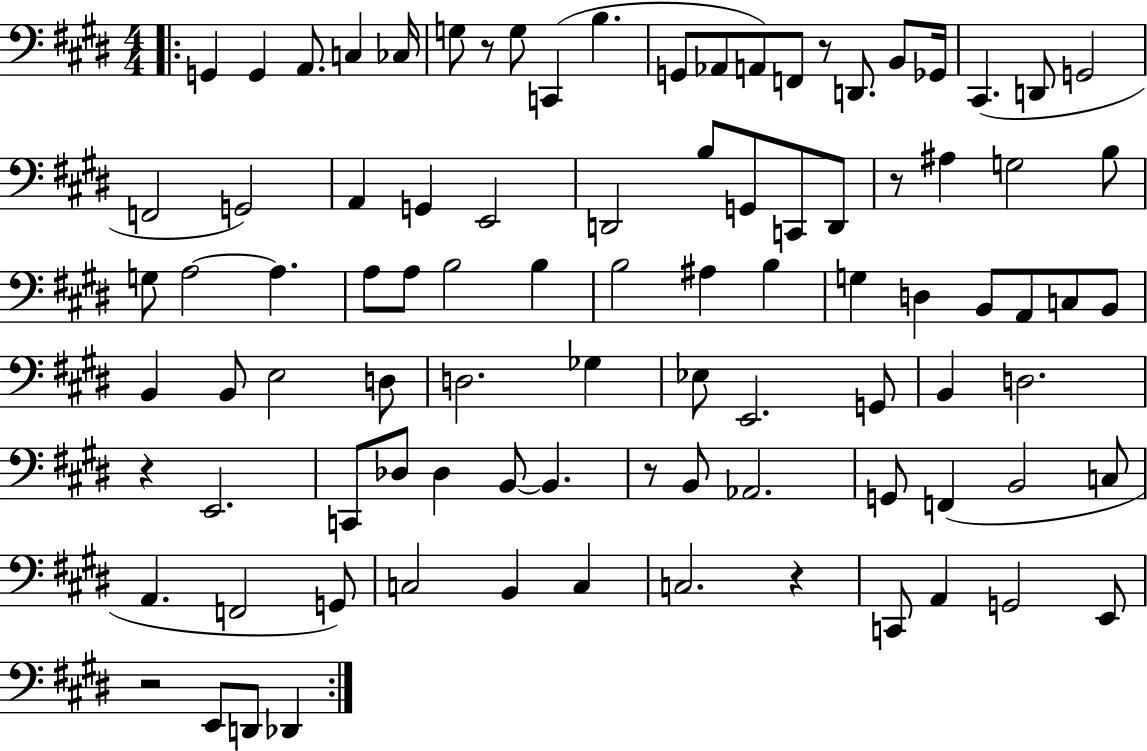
{
  \clef bass
  \numericTimeSignature
  \time 4/4
  \key e \major
  \repeat volta 2 { \bar ".|:" g,4 g,4 a,8. c4 ces16 | g8 r8 g8 c,4( b4. | g,8 aes,8 a,8) f,8 r8 d,8. b,8 ges,16 | cis,4.( d,8 g,2 | \break f,2 g,2) | a,4 g,4 e,2 | d,2 b8 g,8 c,8 d,8 | r8 ais4 g2 b8 | \break g8 a2~ a4. | a8 a8 b2 b4 | b2 ais4 b4 | g4 d4 b,8 a,8 c8 b,8 | \break b,4 b,8 e2 d8 | d2. ges4 | ees8 e,2. g,8 | b,4 d2. | \break r4 e,2. | c,8 des8 des4 b,8~ b,4. | r8 b,8 aes,2. | g,8 f,4( b,2 c8 | \break a,4. f,2 g,8) | c2 b,4 c4 | c2. r4 | c,8 a,4 g,2 e,8 | \break r2 e,8 d,8 des,4 | }
}